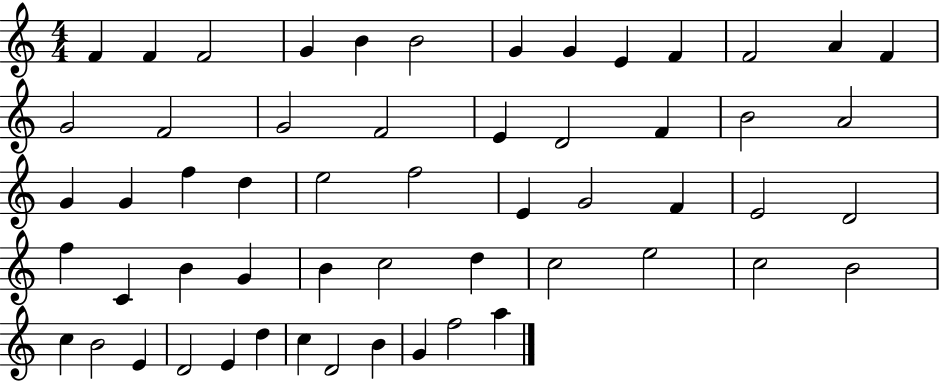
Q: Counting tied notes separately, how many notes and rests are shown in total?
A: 56